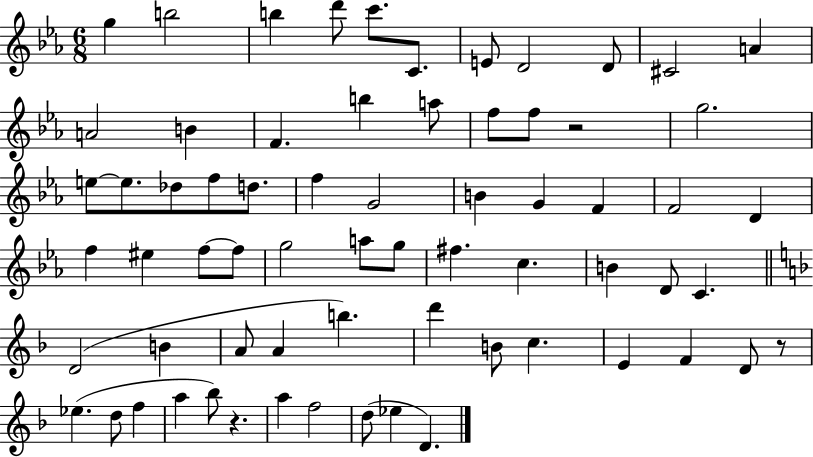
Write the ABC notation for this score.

X:1
T:
M:6/8
L:1/8
K:Eb
g2 =b4 | =b2 d' c'3/2 C3/2 | =E D4 D | ^C4 =A2 |
=A4 =B2 | F3 =b2 =a | f f z4 | g6 |
=e- =e3/2 _d f =d3/2 | f2 G4 | =B2 G2 F2 | F4 D2 |
f2 ^e2 f- f | g4 =a g | ^f3 c3 | =B2 D C3 ||
K:Dm
(D4 =B2 | A A2 =b3) | d'2 =B c3 | E2 F2 D z |
(_e3 d f2 | a2 b) z3 | a2 f4 | (d _e2 D3) |]